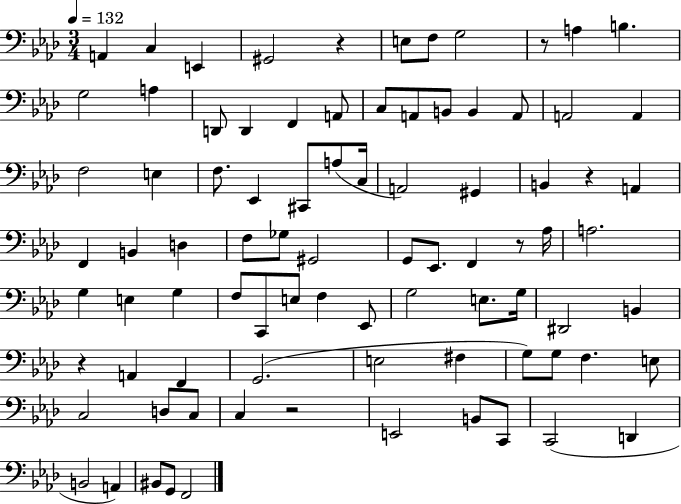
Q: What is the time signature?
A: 3/4